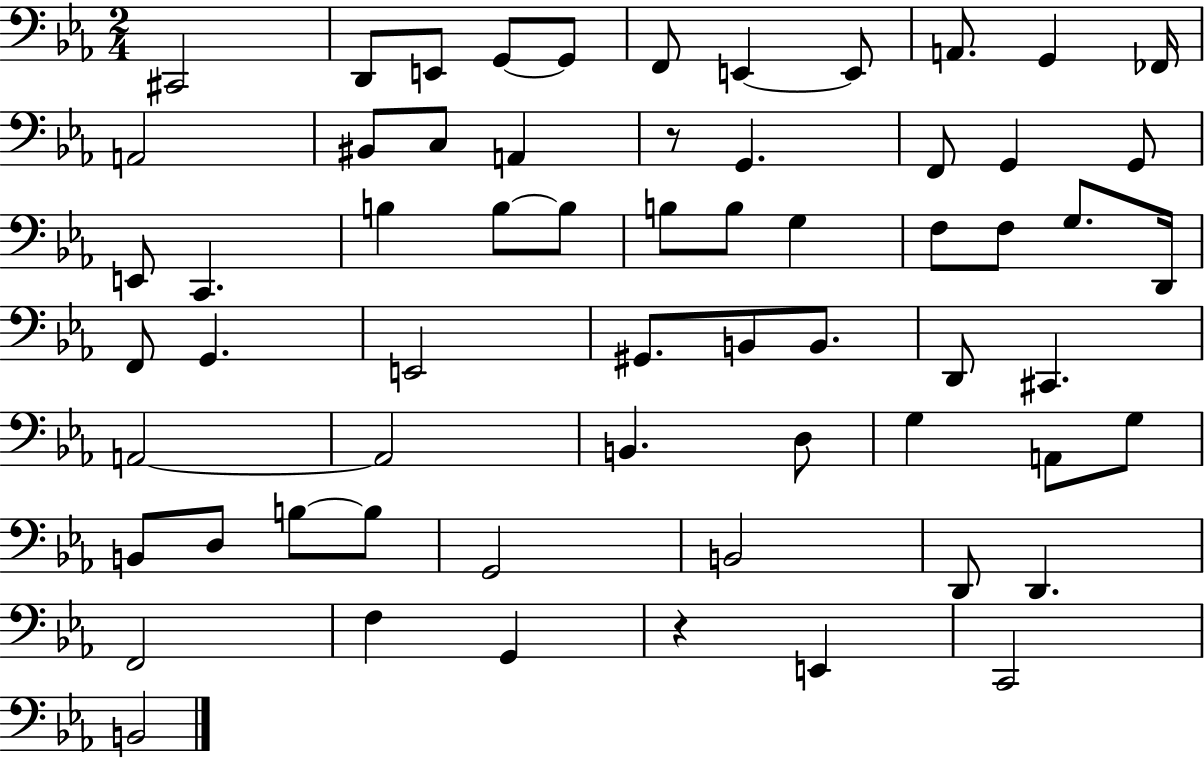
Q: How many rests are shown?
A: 2